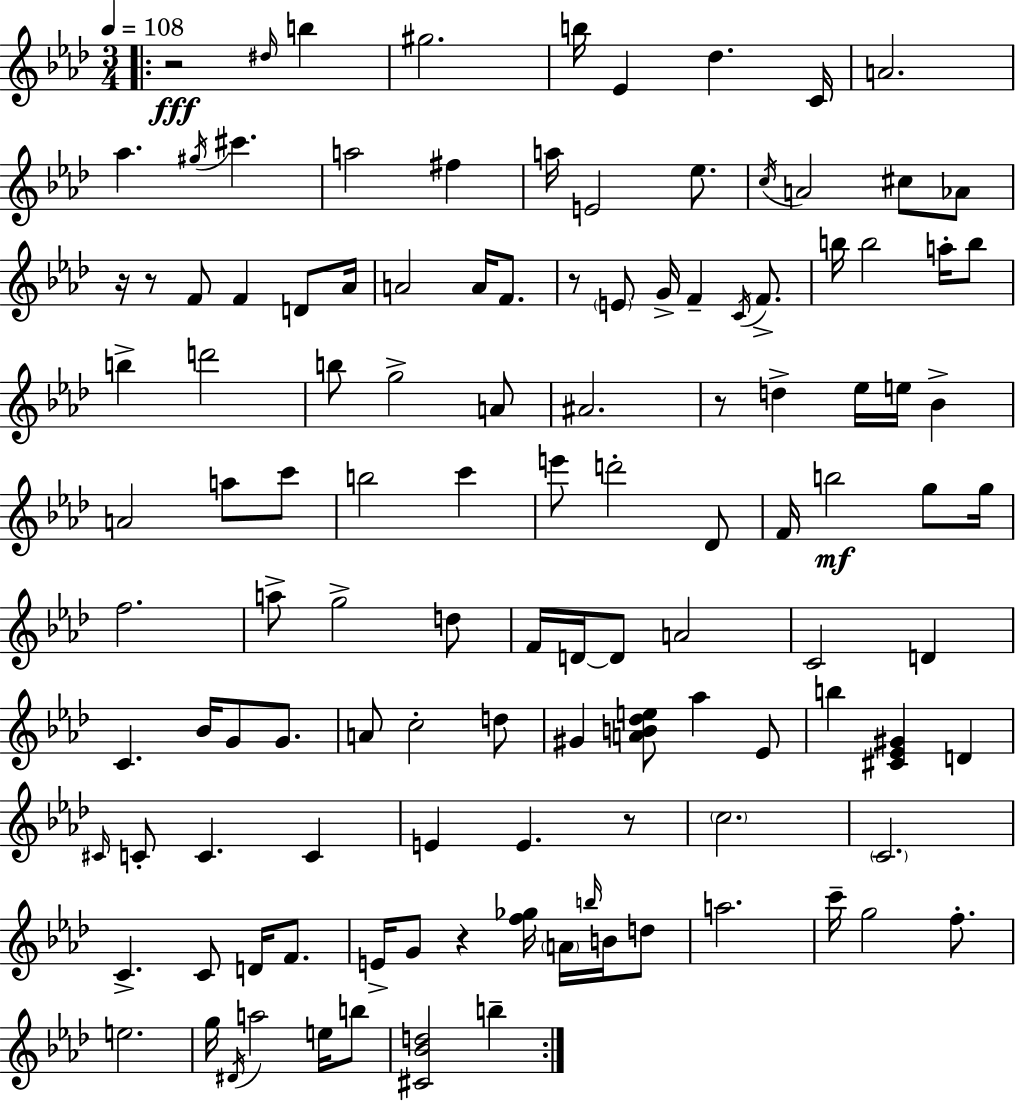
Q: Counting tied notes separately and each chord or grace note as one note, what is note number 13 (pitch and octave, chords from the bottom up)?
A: F#5